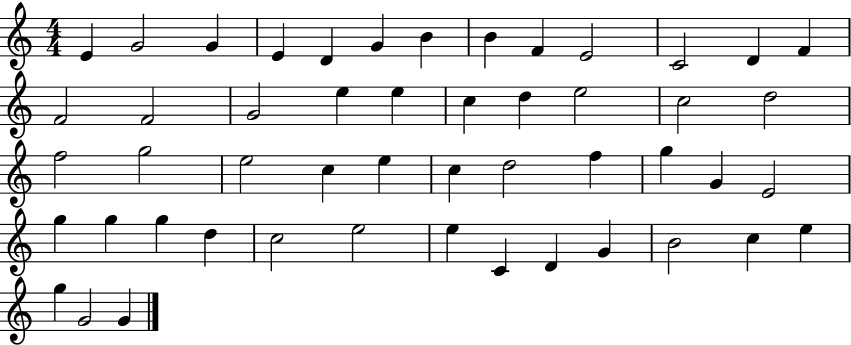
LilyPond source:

{
  \clef treble
  \numericTimeSignature
  \time 4/4
  \key c \major
  e'4 g'2 g'4 | e'4 d'4 g'4 b'4 | b'4 f'4 e'2 | c'2 d'4 f'4 | \break f'2 f'2 | g'2 e''4 e''4 | c''4 d''4 e''2 | c''2 d''2 | \break f''2 g''2 | e''2 c''4 e''4 | c''4 d''2 f''4 | g''4 g'4 e'2 | \break g''4 g''4 g''4 d''4 | c''2 e''2 | e''4 c'4 d'4 g'4 | b'2 c''4 e''4 | \break g''4 g'2 g'4 | \bar "|."
}